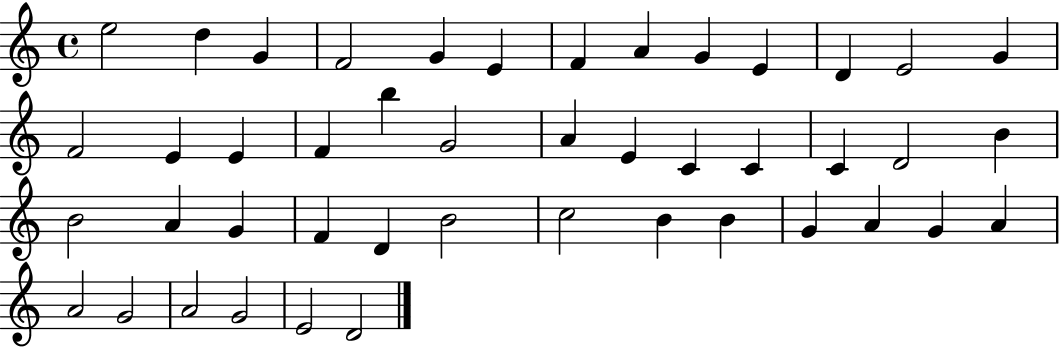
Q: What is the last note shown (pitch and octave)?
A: D4